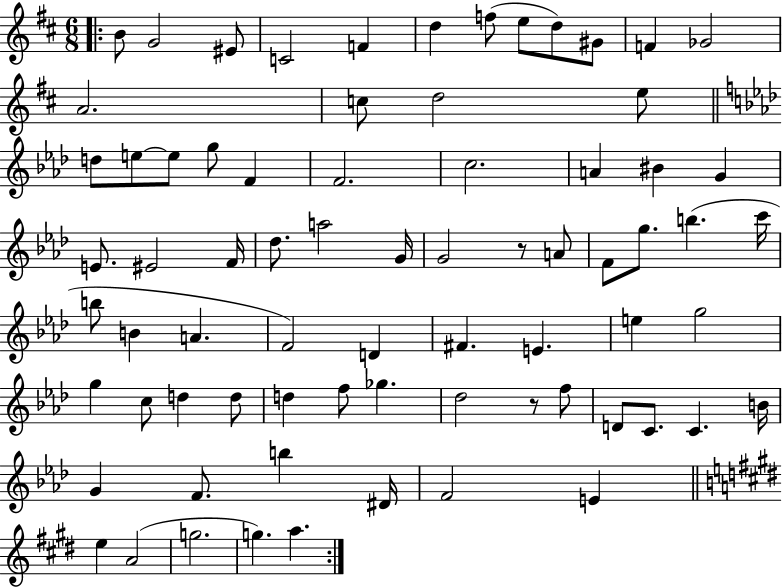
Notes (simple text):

B4/e G4/h E#4/e C4/h F4/q D5/q F5/e E5/e D5/e G#4/e F4/q Gb4/h A4/h. C5/e D5/h E5/e D5/e E5/e E5/e G5/e F4/q F4/h. C5/h. A4/q B#4/q G4/q E4/e. E#4/h F4/s Db5/e. A5/h G4/s G4/h R/e A4/e F4/e G5/e. B5/q. C6/s B5/e B4/q A4/q. F4/h D4/q F#4/q. E4/q. E5/q G5/h G5/q C5/e D5/q D5/e D5/q F5/e Gb5/q. Db5/h R/e F5/e D4/e C4/e. C4/q. B4/s G4/q F4/e. B5/q D#4/s F4/h E4/q E5/q A4/h G5/h. G5/q. A5/q.